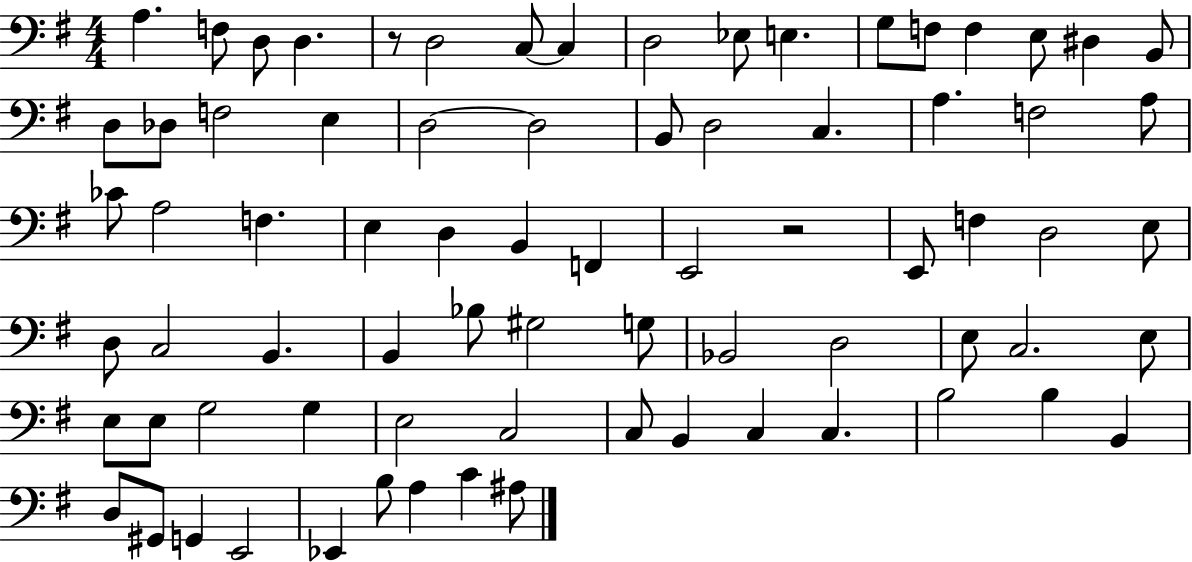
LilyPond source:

{
  \clef bass
  \numericTimeSignature
  \time 4/4
  \key g \major
  a4. f8 d8 d4. | r8 d2 c8~ c4 | d2 ees8 e4. | g8 f8 f4 e8 dis4 b,8 | \break d8 des8 f2 e4 | d2~ d2 | b,8 d2 c4. | a4. f2 a8 | \break ces'8 a2 f4. | e4 d4 b,4 f,4 | e,2 r2 | e,8 f4 d2 e8 | \break d8 c2 b,4. | b,4 bes8 gis2 g8 | bes,2 d2 | e8 c2. e8 | \break e8 e8 g2 g4 | e2 c2 | c8 b,4 c4 c4. | b2 b4 b,4 | \break d8 gis,8 g,4 e,2 | ees,4 b8 a4 c'4 ais8 | \bar "|."
}